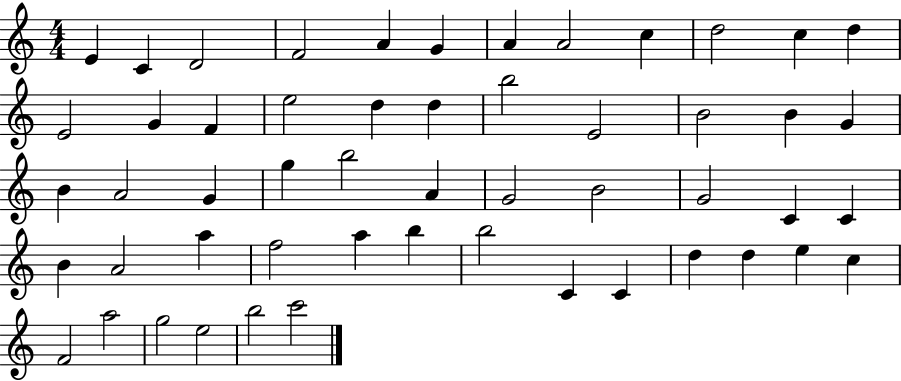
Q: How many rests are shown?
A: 0